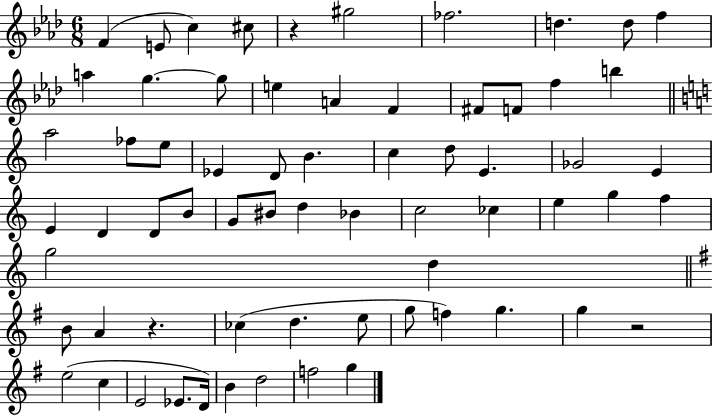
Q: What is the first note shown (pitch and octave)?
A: F4